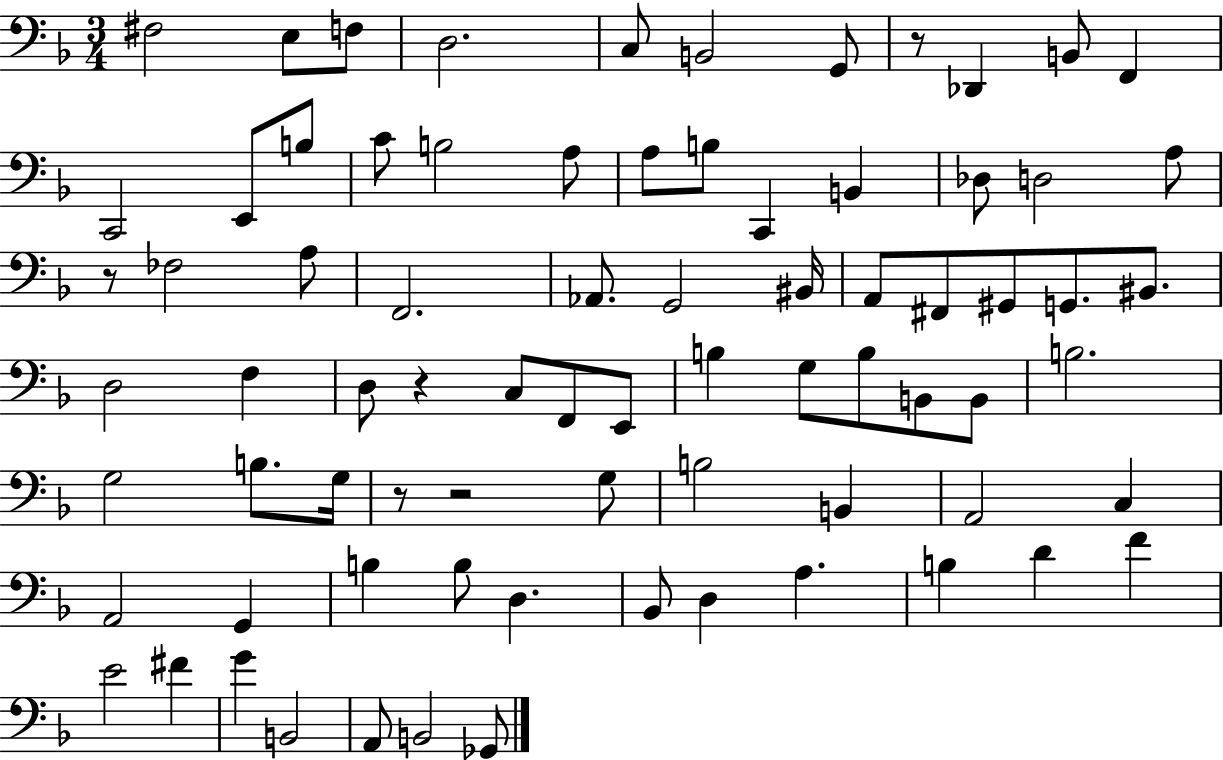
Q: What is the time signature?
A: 3/4